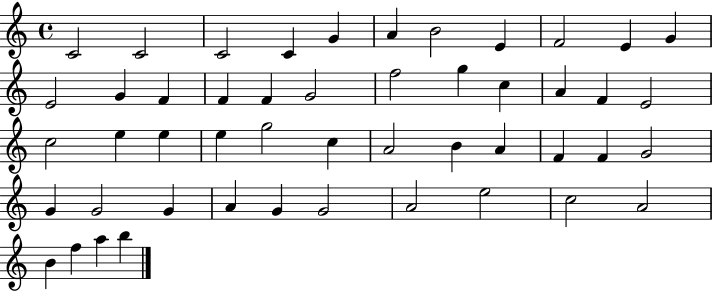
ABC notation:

X:1
T:
M:C
L:1/8
K:C
C4 C4 | C4 C2 G2 | A2 B4 E2 | F4 E2 G2 |
E4 G2 F2 | F2 F2 G4 | f4 g2 c2 | A2 F2 E4 |
c4 e2 e2 | e2 g4 c2 | A4 B2 A2 | F2 F2 G4 |
G2 G4 G2 | A2 G2 G4 | A4 e4 | c4 A4 |
B2 f2 a2 b2 |]